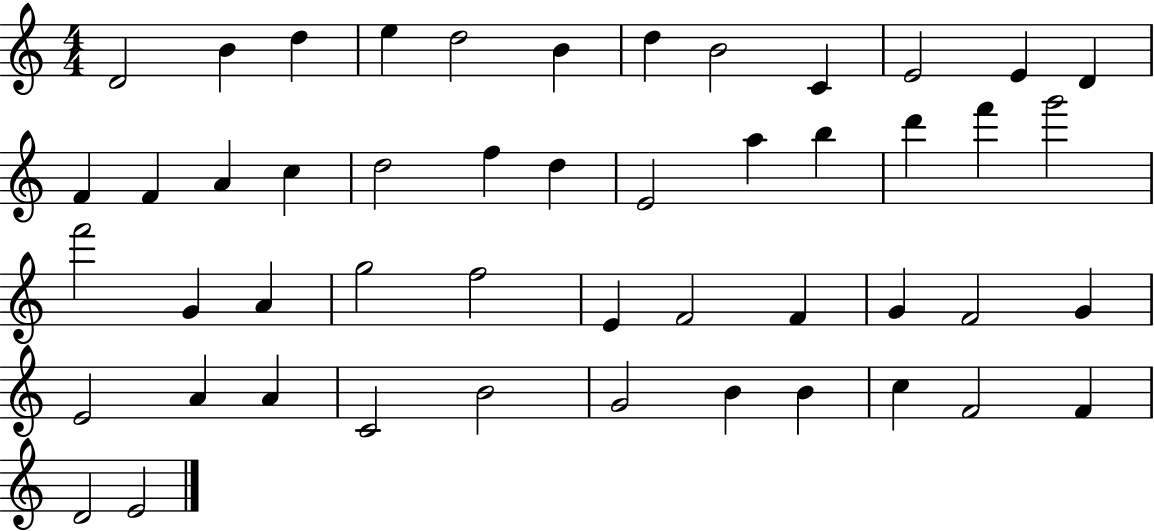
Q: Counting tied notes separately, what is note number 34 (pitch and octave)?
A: G4